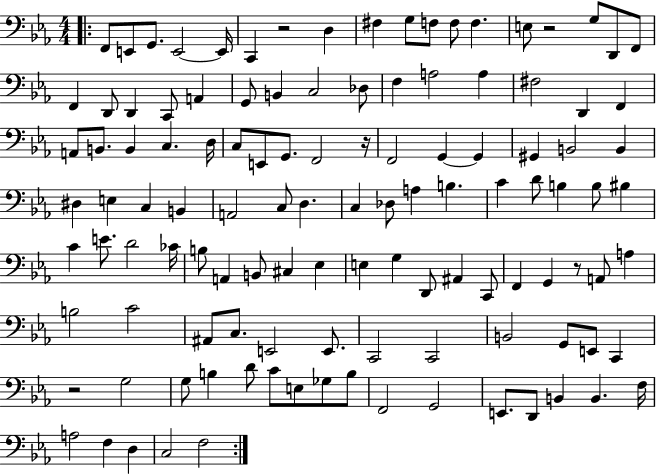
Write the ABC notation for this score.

X:1
T:
M:4/4
L:1/8
K:Eb clef=bass
|: F,, =E,, G,,3/2 =E,,4- =E,,/2 | C,,2 z4 D,2 | ^F,2 G, =F, =F, =F,3 | =E, z4 G, D,, F,, |
F,,2 D,, D,,2 C,, =A,,2 | G,, =B,,2 C,4 _D, | F,2 =A,4 =A,2 | ^F,4 D,,2 =F,,2 |
=A,, =B,,3/2 =B,,2 C,3 D,/2 | C, =E,, G,,3/2 F,,4 z/2 | F,,4 G,,2- G,,2 | ^G,,2 =B,,4 =B,,2 |
^D,2 =E,2 C,2 =B,,2 | =A,,4 C, D,3 | C,2 _D, =A,2 =B,3 | C2 D =B,2 =B, ^B,2 |
C2 =E3/2 D4 _C/2 | =B, =A,,2 =B,, ^C,2 E,2 | =E,2 G,2 D,, ^A,,2 C,, | F,,2 G,,2 z =A,, =A,2 |
=B,4 C4 | ^A,, C,3/2 =E,,4 =E,,3/2 | C,,4 C,,4 | =B,,4 G,, =E,, C,,2 |
z4 G,4 | G, =B,2 D C =E, _G, =B, | F,,4 G,,4 | =E,,3/2 D,, =B,,2 =B,,3 F,/2 |
=A,4 F,2 D,2 | C,4 F,4 :|